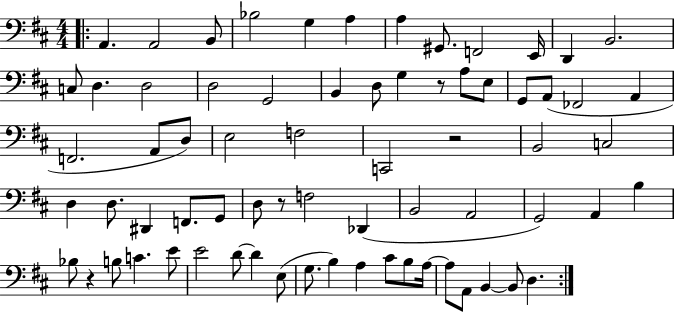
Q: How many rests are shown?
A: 4